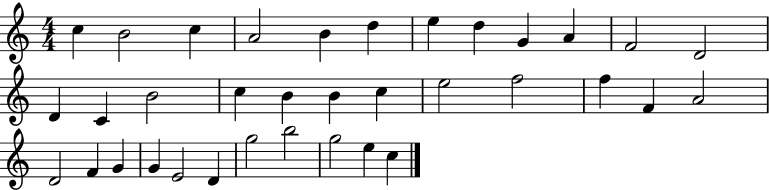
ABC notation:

X:1
T:
M:4/4
L:1/8
K:C
c2 B4 c2 | A4 B2 d2 | e2 d2 G2 A2 | F4 D4 |
D2 C2 B4 | c2 B2 B2 c2 | e4 f4 | f2 F2 A4 |
D4 F2 G2 | G2 E4 D2 | g4 b4 | g4 e2 c2 |]